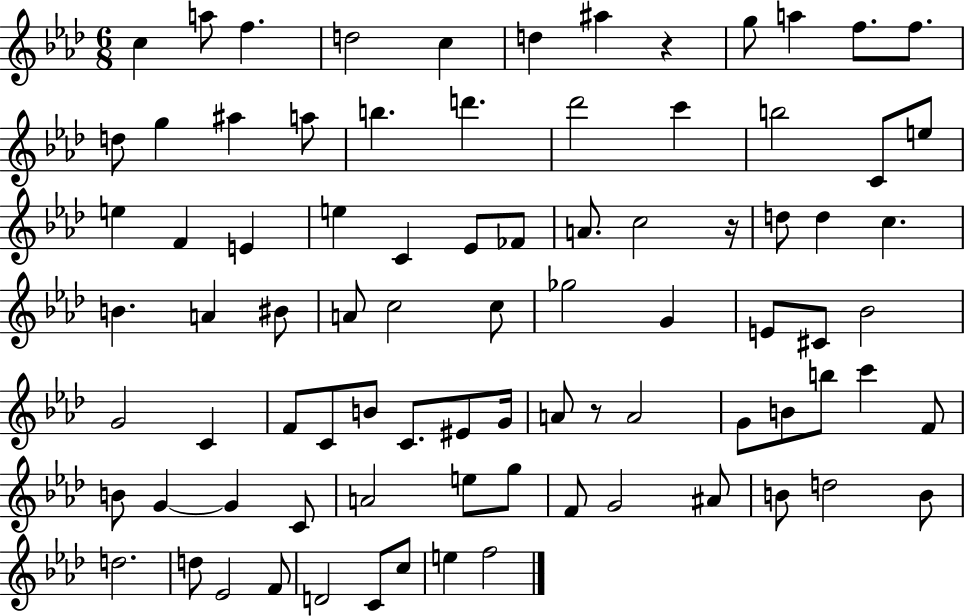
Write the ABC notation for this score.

X:1
T:
M:6/8
L:1/8
K:Ab
c2 =a f3 | =d4 c2 | =d2 ^a2 z2 | g =a2 f3/2 f3/2 |
=d g2 ^a2 =a | =b3 =d'3 | d'4 c'2 | =b4 C =e |
=e2 F2 =E2 | =e2 C2 _E _F | =A3/2 c4 z/2 | =d =d2 c3 |
=B3 =A2 ^B | =A c4 c | _g4 =G2 | =E ^C B4 |
G4 C2 | F C =B C3/2 ^E G/2 | =A z =A4 | G =B =b c'2 F |
=B G2- G2 C | =A4 =e g | F G4 ^A | =B =d4 =B |
=d6 | =d E4 F | =D4 C c | =e2 f4 |]